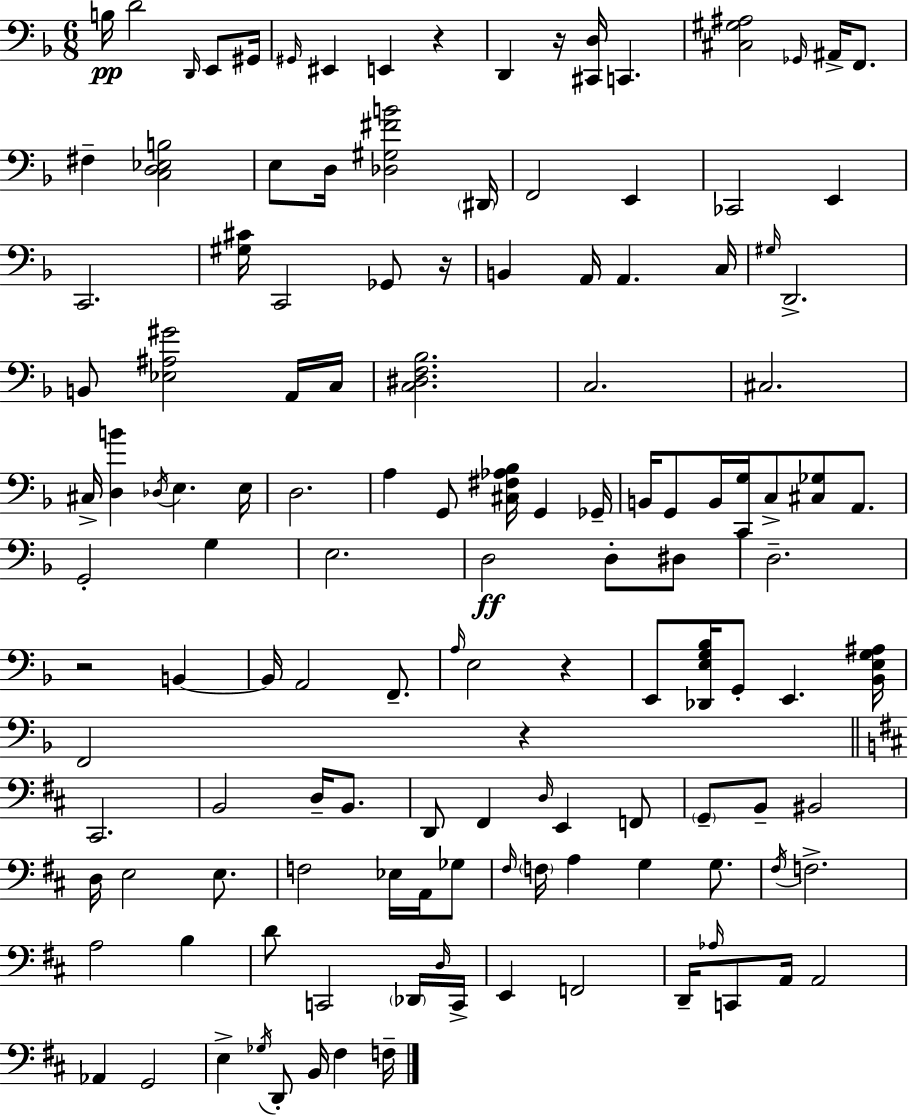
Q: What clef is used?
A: bass